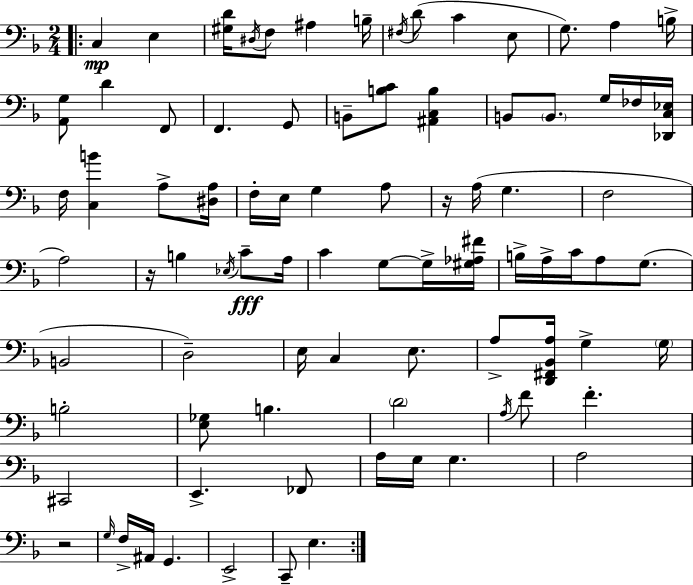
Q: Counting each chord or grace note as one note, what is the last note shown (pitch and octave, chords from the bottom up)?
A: E3